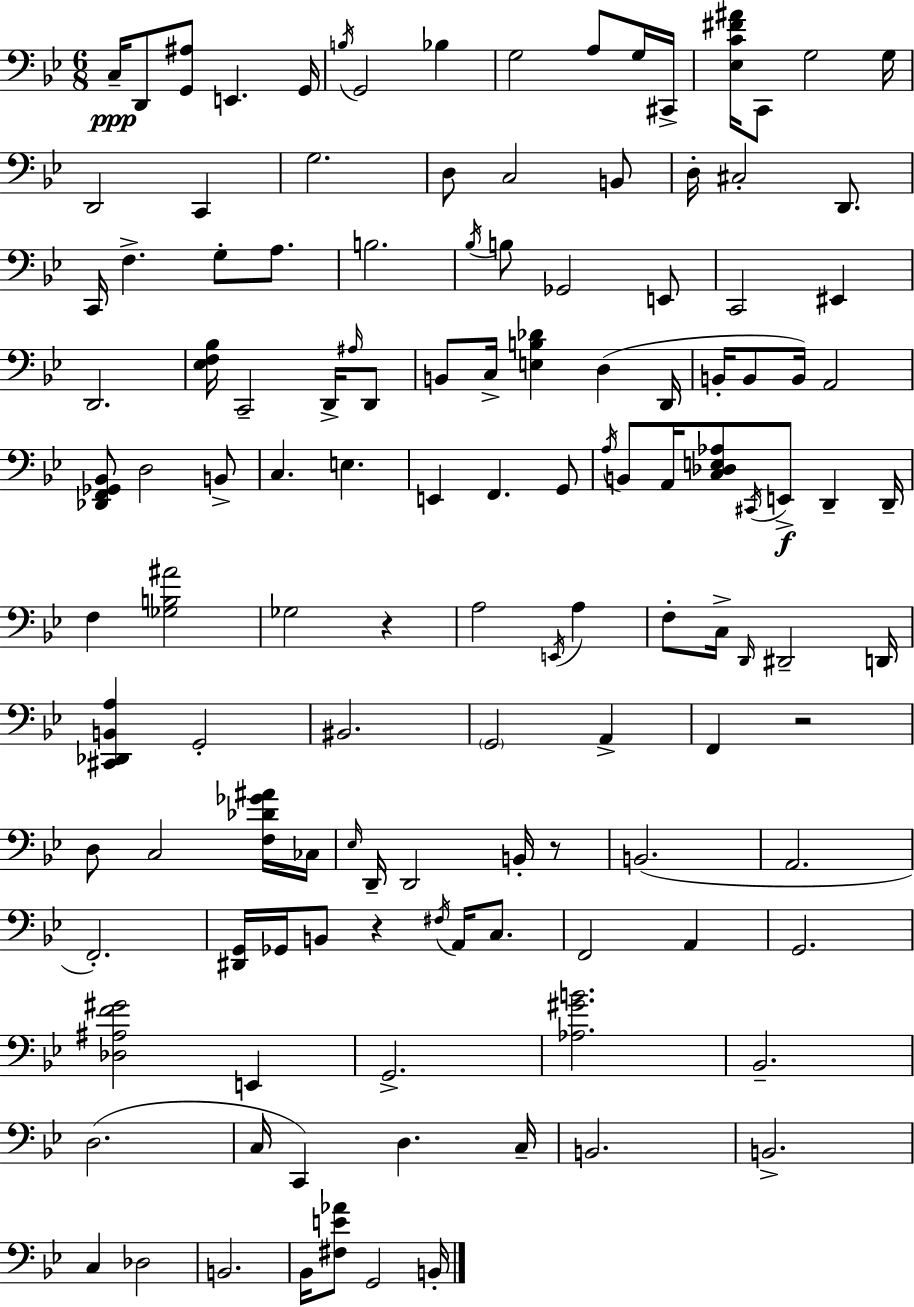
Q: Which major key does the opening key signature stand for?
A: Bb major